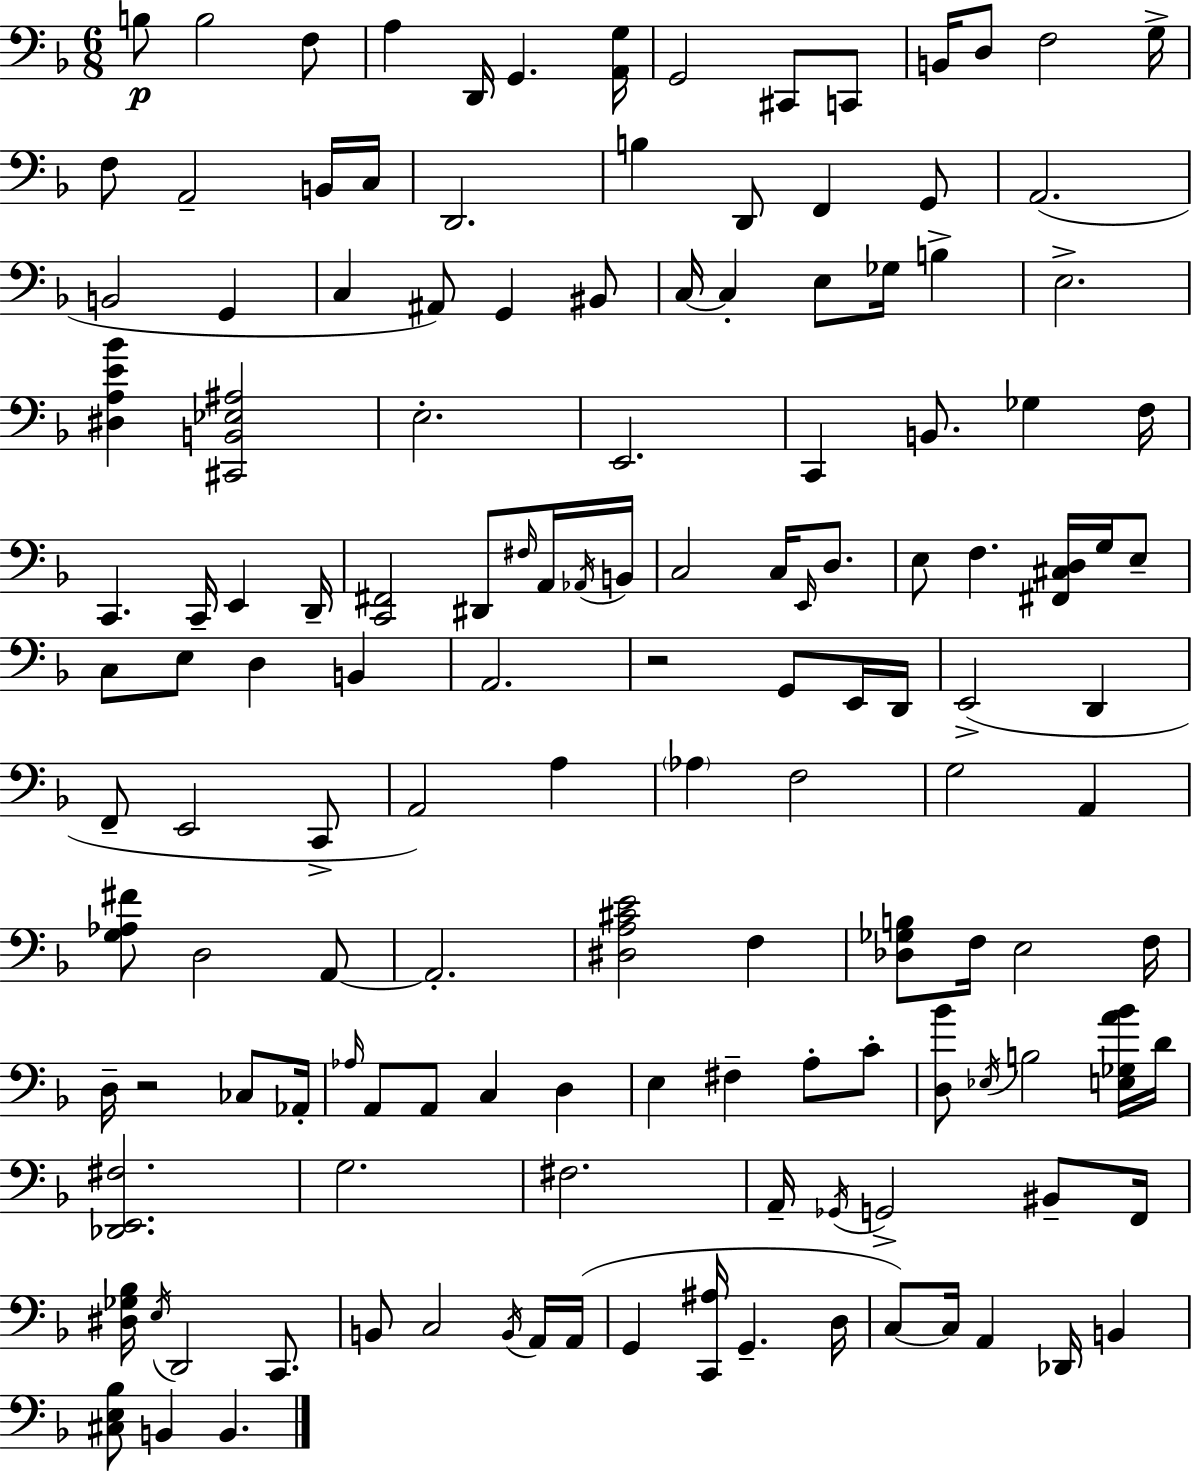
{
  \clef bass
  \numericTimeSignature
  \time 6/8
  \key d \minor
  b8\p b2 f8 | a4 d,16 g,4. <a, g>16 | g,2 cis,8 c,8 | b,16 d8 f2 g16-> | \break f8 a,2-- b,16 c16 | d,2. | b4 d,8 f,4 g,8 | a,2.( | \break b,2 g,4 | c4 ais,8) g,4 bis,8 | c16~ c4-. e8 ges16 b4-> | e2.-> | \break <dis a e' bes'>4 <cis, b, ees ais>2 | e2.-. | e,2. | c,4 b,8. ges4 f16 | \break c,4. c,16-- e,4 d,16-- | <c, fis,>2 dis,8 \grace { fis16 } a,16 \acciaccatura { aes,16 } b,16 | c2 c16 \grace { e,16 } d8. | e8 f4. <fis, cis d>16 g16 e8-- | \break c8 e8 d4 b,4 | a,2. | r2 g,8 e,16 d,16 | e,2->( d,4 | \break f,8-- e,2 c,8-> | a,2) a4 | \parenthesize aes4 f2 | g2 a,4 | \break <g aes fis'>8 d2 a,8~ | a,2.-. | <dis a cis' e'>2 f4 | <des ges b>8 f16 e2 f16 | \break d16-- r2 ces8 aes,16-. | \grace { aes16 } a,8 a,8 c4 d4 | e4 fis4-- a8-. c'8-. | <d bes'>8 \acciaccatura { ees16 } b2 <e ges a' bes'>16 d'16 | \break <des, e, fis>2. | g2. | fis2. | a,16-- \acciaccatura { ges,16 } g,2-> bis,8-- f,16 | \break <dis ges bes>16 \acciaccatura { e16 } d,2 c,8. | b,8 c2 \acciaccatura { b,16 } a,16 a,16( | g,4 <c, ais>16 g,4.-- d16 | c8~) c16 a,4 des,16 b,4 | \break <cis e bes>8 b,4 b,4. | \bar "|."
}